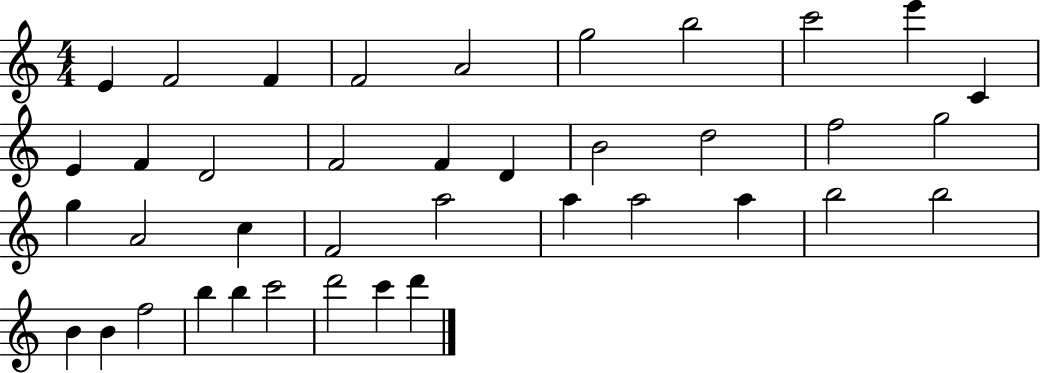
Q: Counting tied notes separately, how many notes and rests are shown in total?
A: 39